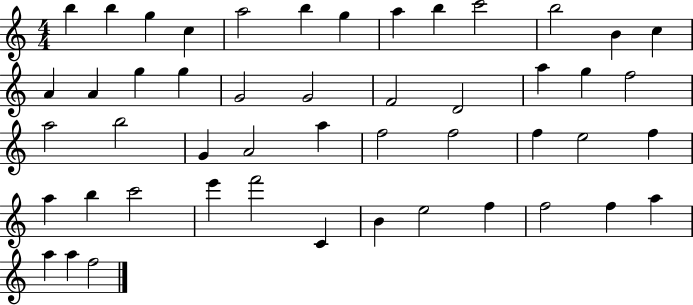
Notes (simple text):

B5/q B5/q G5/q C5/q A5/h B5/q G5/q A5/q B5/q C6/h B5/h B4/q C5/q A4/q A4/q G5/q G5/q G4/h G4/h F4/h D4/h A5/q G5/q F5/h A5/h B5/h G4/q A4/h A5/q F5/h F5/h F5/q E5/h F5/q A5/q B5/q C6/h E6/q F6/h C4/q B4/q E5/h F5/q F5/h F5/q A5/q A5/q A5/q F5/h